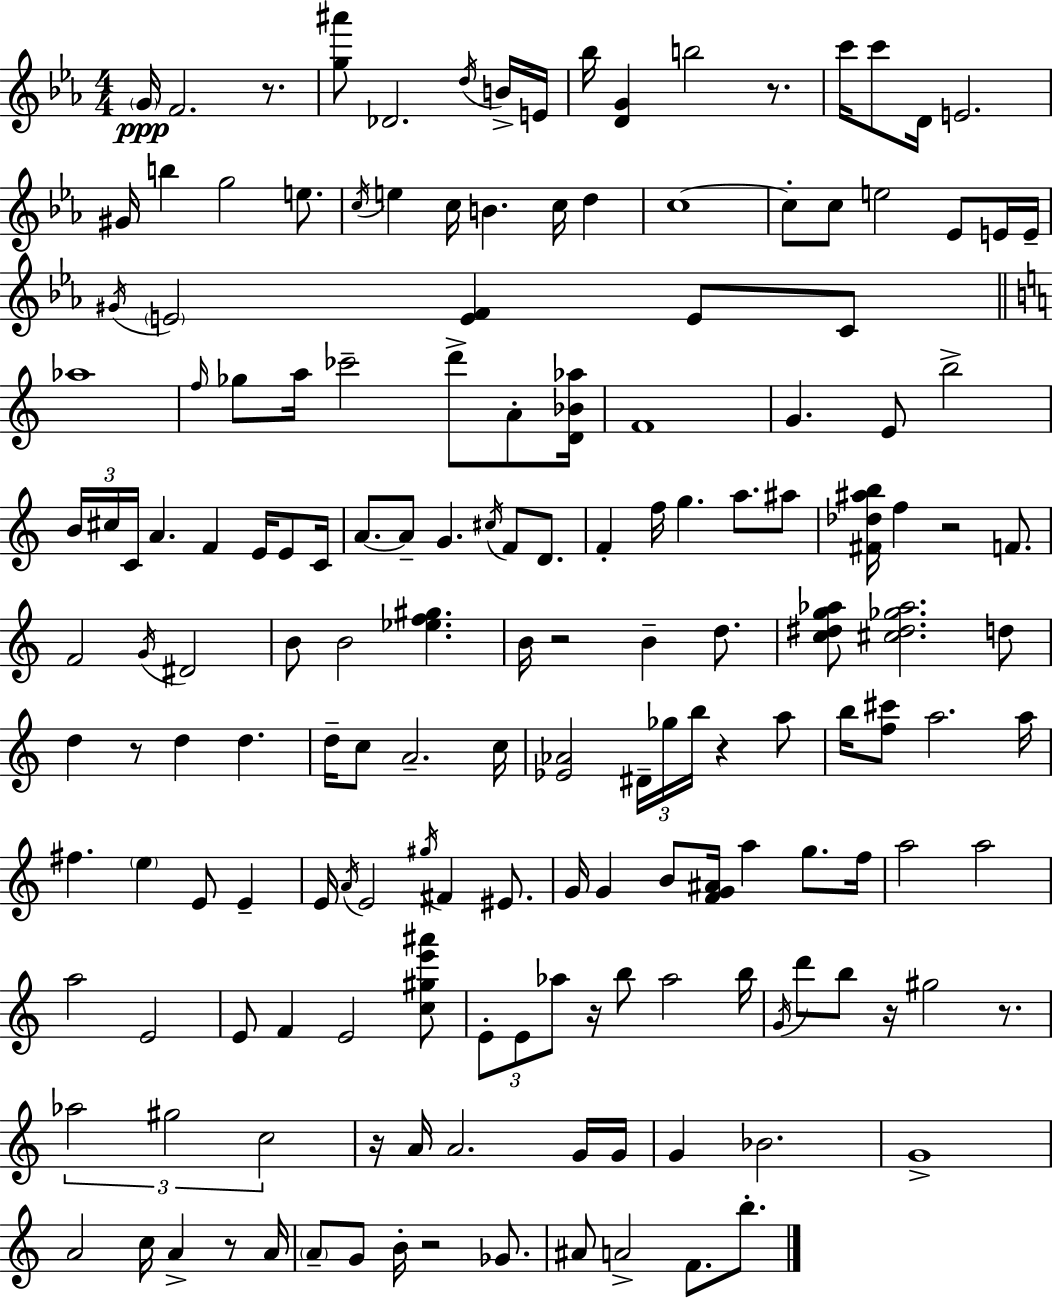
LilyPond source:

{
  \clef treble
  \numericTimeSignature
  \time 4/4
  \key ees \major
  \parenthesize g'16\ppp f'2. r8. | <g'' ais'''>8 des'2. \acciaccatura { d''16 } b'16-> e'16 | bes''16 <d' g'>4 b''2 r8. | c'''16 c'''8 d'16 e'2. | \break gis'16 b''4 g''2 e''8. | \acciaccatura { c''16 } e''4 c''16 b'4. c''16 d''4 | c''1~ | c''8-. c''8 e''2 ees'8 e'16 e'16-- | \break \acciaccatura { gis'16 } \parenthesize e'2 <e' f'>4 e'8 c'8 | \bar "||" \break \key a \minor aes''1 | \grace { f''16 } ges''8 a''16 ces'''2-- d'''8-> a'8-. <d' bes' aes''>16 | f'1 | g'4. e'8 b''2-> | \break \tuplet 3/2 { b'16 cis''16 c'16 } a'4. f'4 e'16 e'8 c'16 | a'8.~ a'8-- g'4. \acciaccatura { cis''16 } f'8 d'8. | f'4-. f''16 g''4. a''8. ais''8 | <fis' des'' ais'' b''>16 f''4 r2 f'8. | \break f'2 \acciaccatura { g'16 } dis'2 | b'8 b'2 <ees'' f'' gis''>4. | b'16 r2 b'4-- d''8. | <c'' dis'' g'' aes''>8 <cis'' dis'' ges'' aes''>2. d''8 | \break d''4 r8 d''4 d''4. | d''16-- c''8 a'2.-- c''16 | <ees' aes'>2 \tuplet 3/2 { dis'16-- ges''16 b''16 } r4 a''8 | b''16 <f'' cis'''>8 a''2. a''16 | \break fis''4. \parenthesize e''4 e'8 e'4-- | e'16 \acciaccatura { a'16 } e'2 \acciaccatura { gis''16 } fis'4 eis'8. | g'16 g'4 b'8 <f' g' ais'>16 a''4 g''8. f''16 | a''2 a''2 | \break a''2 e'2 | e'8 f'4 e'2 <c'' gis'' e''' ais'''>8 | \tuplet 3/2 { e'8-. e'8 aes''8 } r16 b''8 aes''2 b''16 | \acciaccatura { g'16 } d'''8 b''8 r16 gis''2 r8. | \break \tuplet 3/2 { aes''2 gis''2 c''2 } | r16 a'16 a'2. g'16 g'16 | g'4 bes'2. | g'1-> | \break a'2 c''16 a'4-> r8 a'16 | \parenthesize a'8-- g'8 b'16-. r2 ges'8. | ais'8 a'2-> f'8. b''8.-. | \bar "|."
}